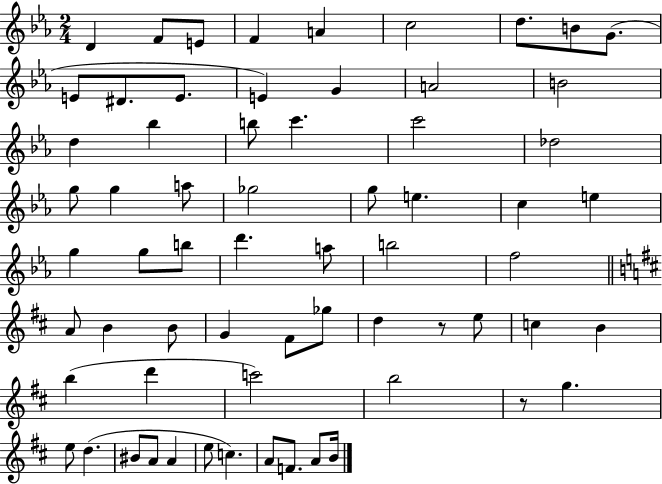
{
  \clef treble
  \numericTimeSignature
  \time 2/4
  \key ees \major
  d'4 f'8 e'8 | f'4 a'4 | c''2 | d''8. b'8 g'8.( | \break e'8 dis'8. e'8. | e'4) g'4 | a'2 | b'2 | \break d''4 bes''4 | b''8 c'''4. | c'''2 | des''2 | \break g''8 g''4 a''8 | ges''2 | g''8 e''4. | c''4 e''4 | \break g''4 g''8 b''8 | d'''4. a''8 | b''2 | f''2 | \break \bar "||" \break \key d \major a'8 b'4 b'8 | g'4 fis'8 ges''8 | d''4 r8 e''8 | c''4 b'4 | \break b''4( d'''4 | c'''2) | b''2 | r8 g''4. | \break e''8 d''4.( | bis'8 a'8 a'4 | e''8 c''4.) | a'8 f'8. a'8 b'16 | \break \bar "|."
}